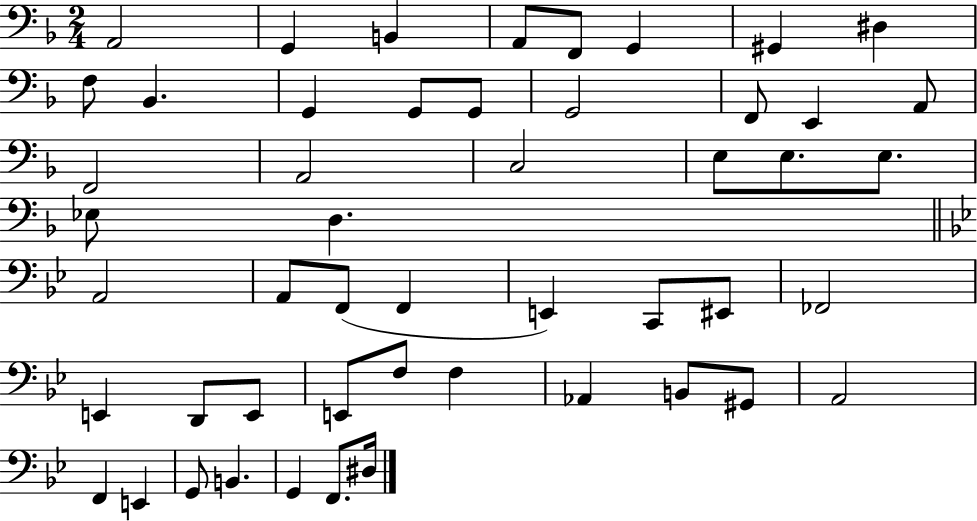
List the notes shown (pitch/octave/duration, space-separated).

A2/h G2/q B2/q A2/e F2/e G2/q G#2/q D#3/q F3/e Bb2/q. G2/q G2/e G2/e G2/h F2/e E2/q A2/e F2/h A2/h C3/h E3/e E3/e. E3/e. Eb3/e D3/q. A2/h A2/e F2/e F2/q E2/q C2/e E#2/e Fb2/h E2/q D2/e E2/e E2/e F3/e F3/q Ab2/q B2/e G#2/e A2/h F2/q E2/q G2/e B2/q. G2/q F2/e. D#3/s